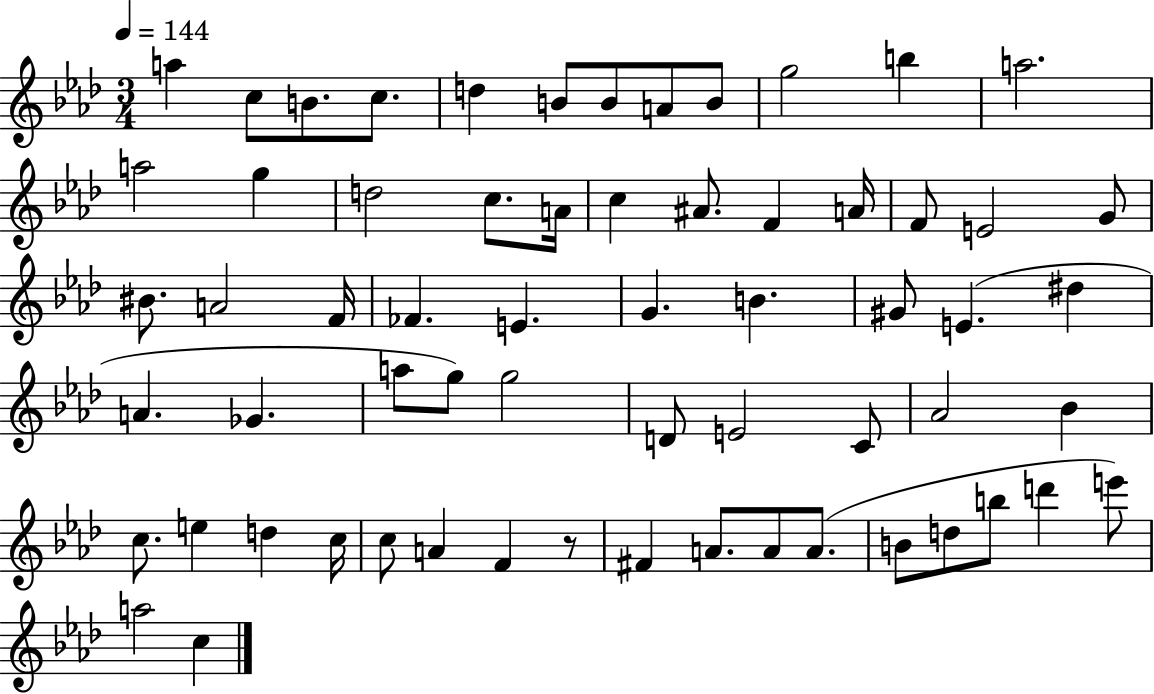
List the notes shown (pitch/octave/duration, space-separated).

A5/q C5/e B4/e. C5/e. D5/q B4/e B4/e A4/e B4/e G5/h B5/q A5/h. A5/h G5/q D5/h C5/e. A4/s C5/q A#4/e. F4/q A4/s F4/e E4/h G4/e B#4/e. A4/h F4/s Fb4/q. E4/q. G4/q. B4/q. G#4/e E4/q. D#5/q A4/q. Gb4/q. A5/e G5/e G5/h D4/e E4/h C4/e Ab4/h Bb4/q C5/e. E5/q D5/q C5/s C5/e A4/q F4/q R/e F#4/q A4/e. A4/e A4/e. B4/e D5/e B5/e D6/q E6/e A5/h C5/q